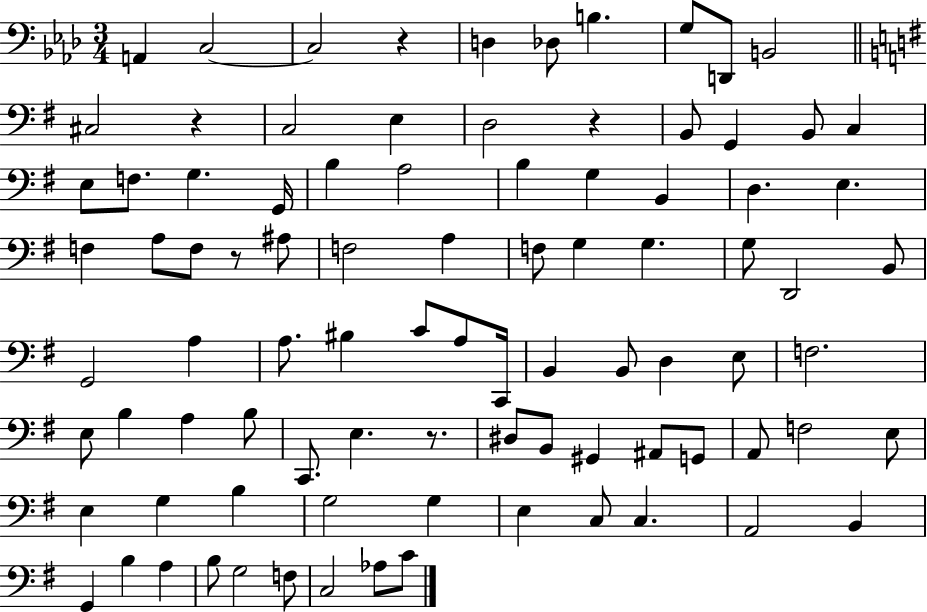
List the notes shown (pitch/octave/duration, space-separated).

A2/q C3/h C3/h R/q D3/q Db3/e B3/q. G3/e D2/e B2/h C#3/h R/q C3/h E3/q D3/h R/q B2/e G2/q B2/e C3/q E3/e F3/e. G3/q. G2/s B3/q A3/h B3/q G3/q B2/q D3/q. E3/q. F3/q A3/e F3/e R/e A#3/e F3/h A3/q F3/e G3/q G3/q. G3/e D2/h B2/e G2/h A3/q A3/e. B#3/q C4/e A3/e C2/s B2/q B2/e D3/q E3/e F3/h. E3/e B3/q A3/q B3/e C2/e. E3/q. R/e. D#3/e B2/e G#2/q A#2/e G2/e A2/e F3/h E3/e E3/q G3/q B3/q G3/h G3/q E3/q C3/e C3/q. A2/h B2/q G2/q B3/q A3/q B3/e G3/h F3/e C3/h Ab3/e C4/e